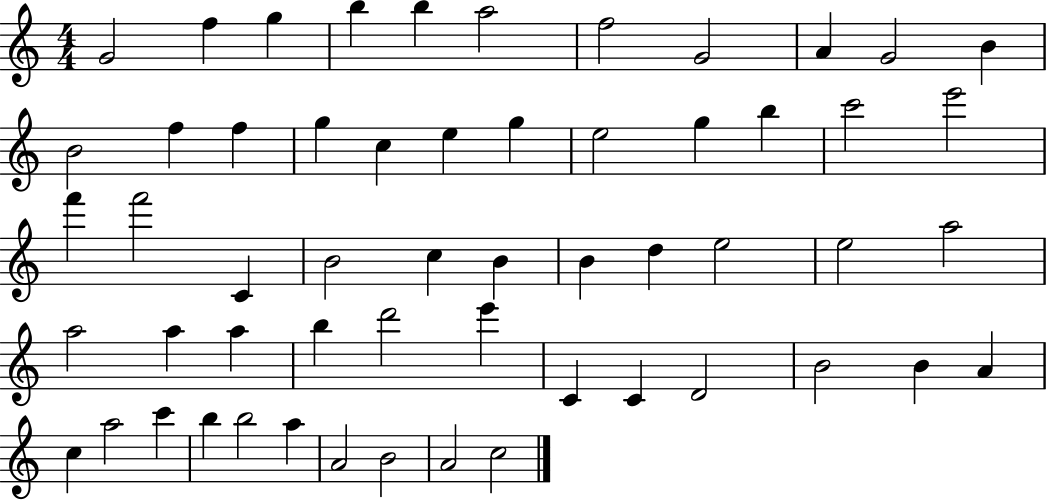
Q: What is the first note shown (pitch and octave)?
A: G4